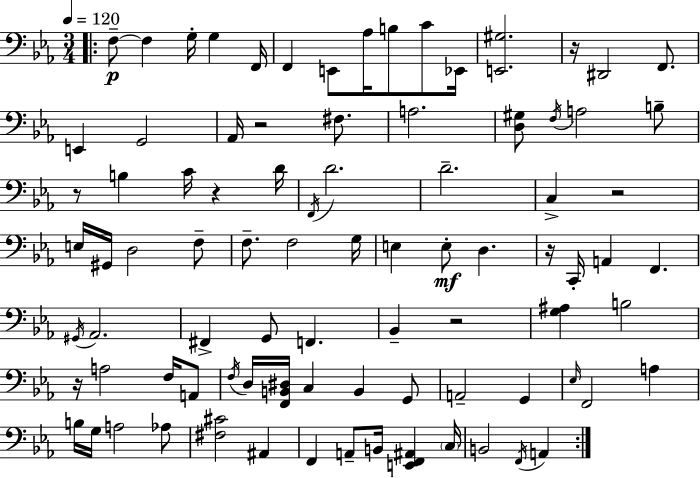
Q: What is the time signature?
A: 3/4